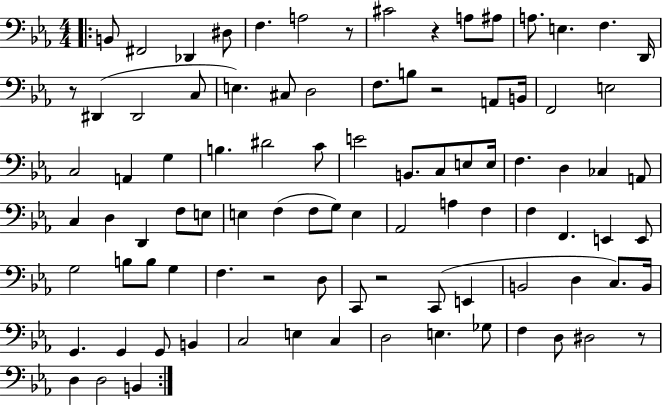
{
  \clef bass
  \numericTimeSignature
  \time 4/4
  \key ees \major
  \repeat volta 2 { \bar ".|:" b,8 fis,2 des,4 dis8 | f4. a2 r8 | cis'2 r4 a8 ais8 | a8. e4. f4. d,16 | \break r8 dis,4( dis,2 c8 | e4.) cis8 d2 | f8. b8 r2 a,8 b,16 | f,2 e2 | \break c2 a,4 g4 | b4. dis'2 c'8 | e'2 b,8. c8 e8 e16 | f4. d4 ces4 a,8 | \break c4 d4 d,4 f8 e8 | e4 f4( f8 g8) e4 | aes,2 a4 f4 | f4 f,4. e,4 e,8 | \break g2 b8 b8 g4 | f4. r2 d8 | c,8 r2 c,8( e,4 | b,2 d4 c8.) b,16 | \break g,4. g,4 g,8 b,4 | c2 e4 c4 | d2 e4. ges8 | f4 d8 dis2 r8 | \break d4 d2 b,4 | }
}